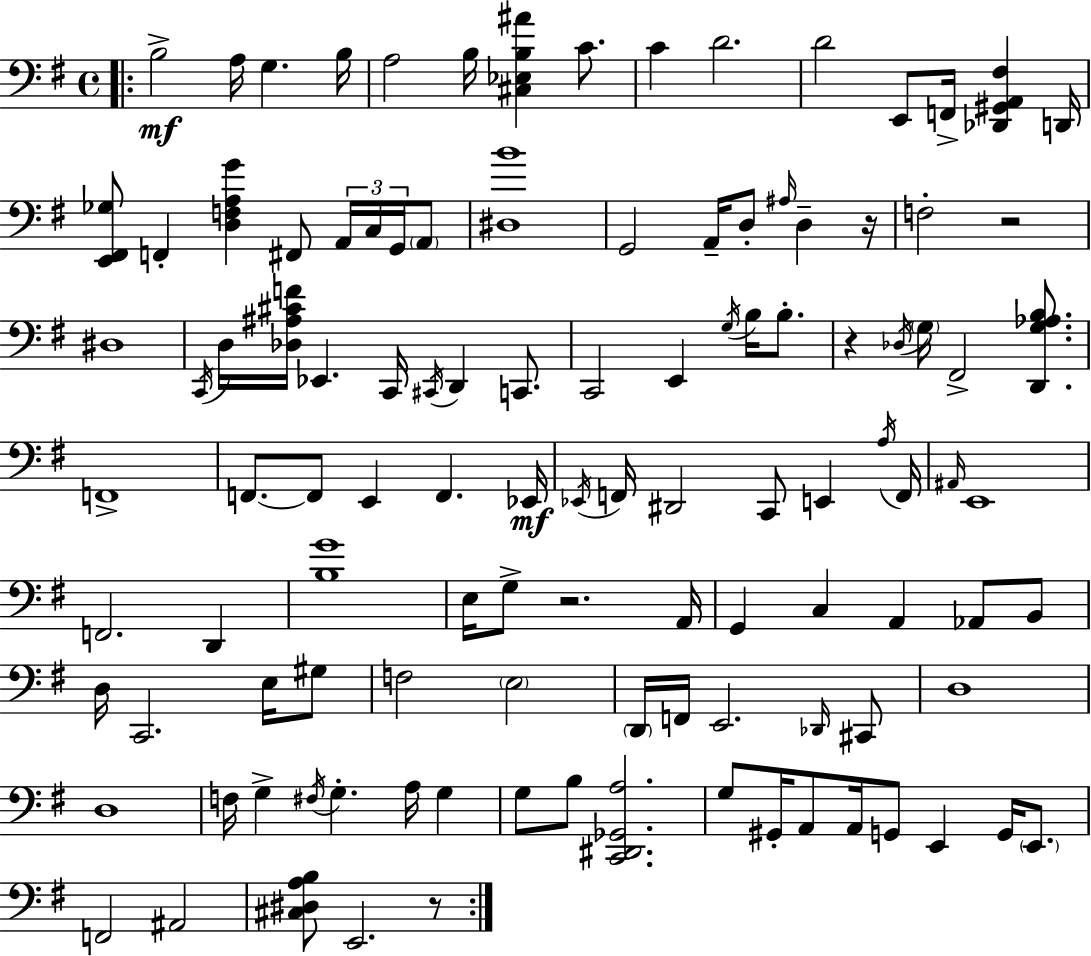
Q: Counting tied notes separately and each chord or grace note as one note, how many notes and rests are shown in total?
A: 113